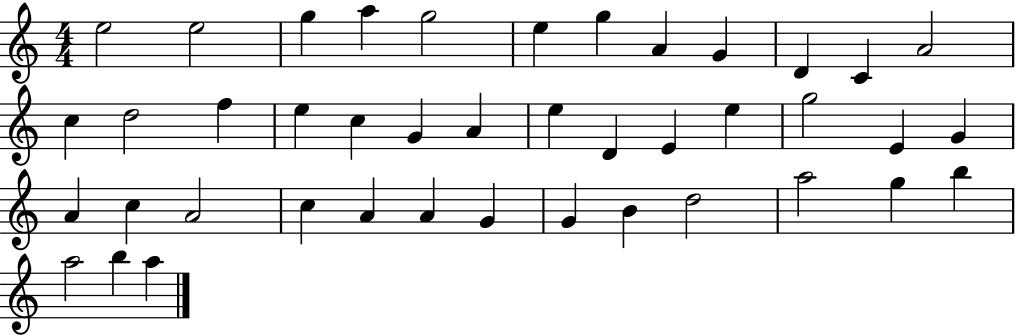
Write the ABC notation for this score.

X:1
T:
M:4/4
L:1/8
K:C
e4 e4 | g2 a2 g4 | e2 g2 A2 G2 | D2 C2 A4 |
c2 d4 f2 | e2 c2 G2 A2 | e2 D2 E2 e2 | g4 E2 G2 |
A2 c2 A4 | c2 A2 A2 G2 | G2 B2 d4 | a4 g2 b2 |
a4 b2 a2 |]